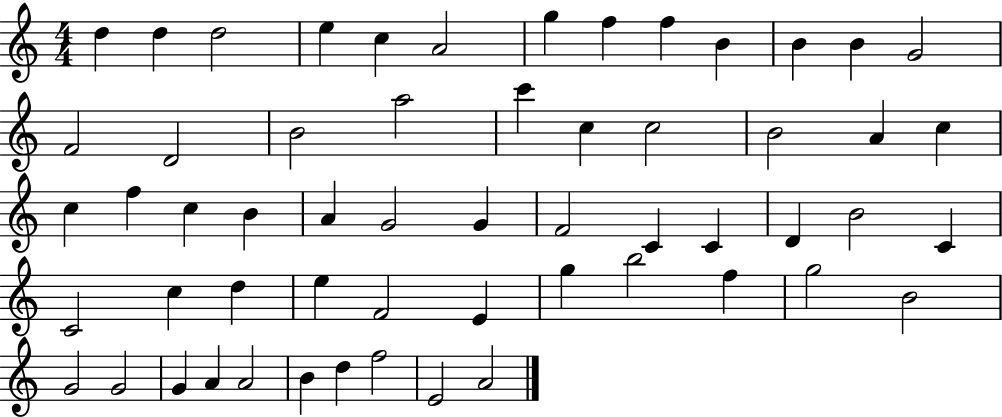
D5/q D5/q D5/h E5/q C5/q A4/h G5/q F5/q F5/q B4/q B4/q B4/q G4/h F4/h D4/h B4/h A5/h C6/q C5/q C5/h B4/h A4/q C5/q C5/q F5/q C5/q B4/q A4/q G4/h G4/q F4/h C4/q C4/q D4/q B4/h C4/q C4/h C5/q D5/q E5/q F4/h E4/q G5/q B5/h F5/q G5/h B4/h G4/h G4/h G4/q A4/q A4/h B4/q D5/q F5/h E4/h A4/h